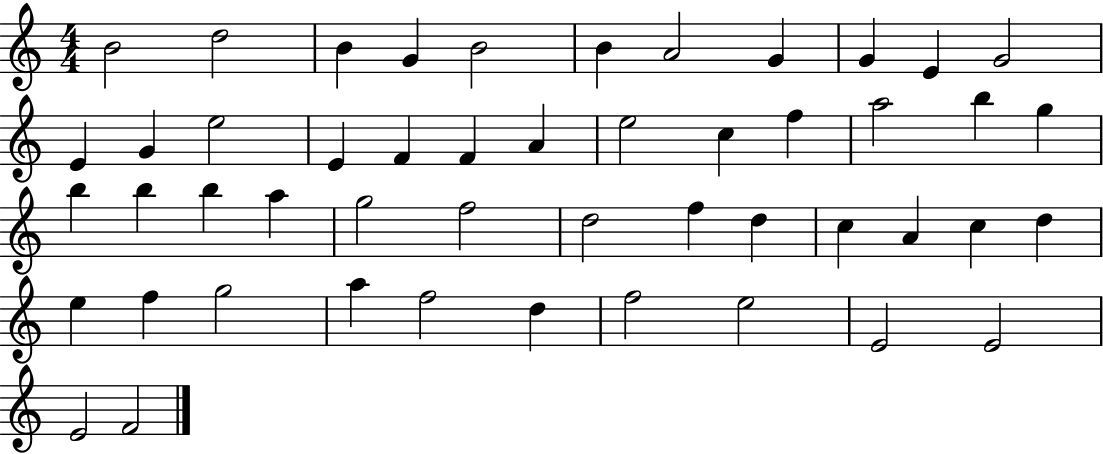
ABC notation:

X:1
T:
M:4/4
L:1/8
K:C
B4 d4 | B2 G2 B4 | B2 A4 G2 | G2 E2 G4 |
E2 G2 e4 | E2 F2 F2 A2 | e4 c2 f2 | a4 b2 g2 |
b2 b2 b2 a2 | g4 f4 | d4 f2 d2 | c2 A2 c2 d2 |
e2 f2 g4 | a2 f4 d2 | f4 e4 | E4 E4 |
E4 F4 |]